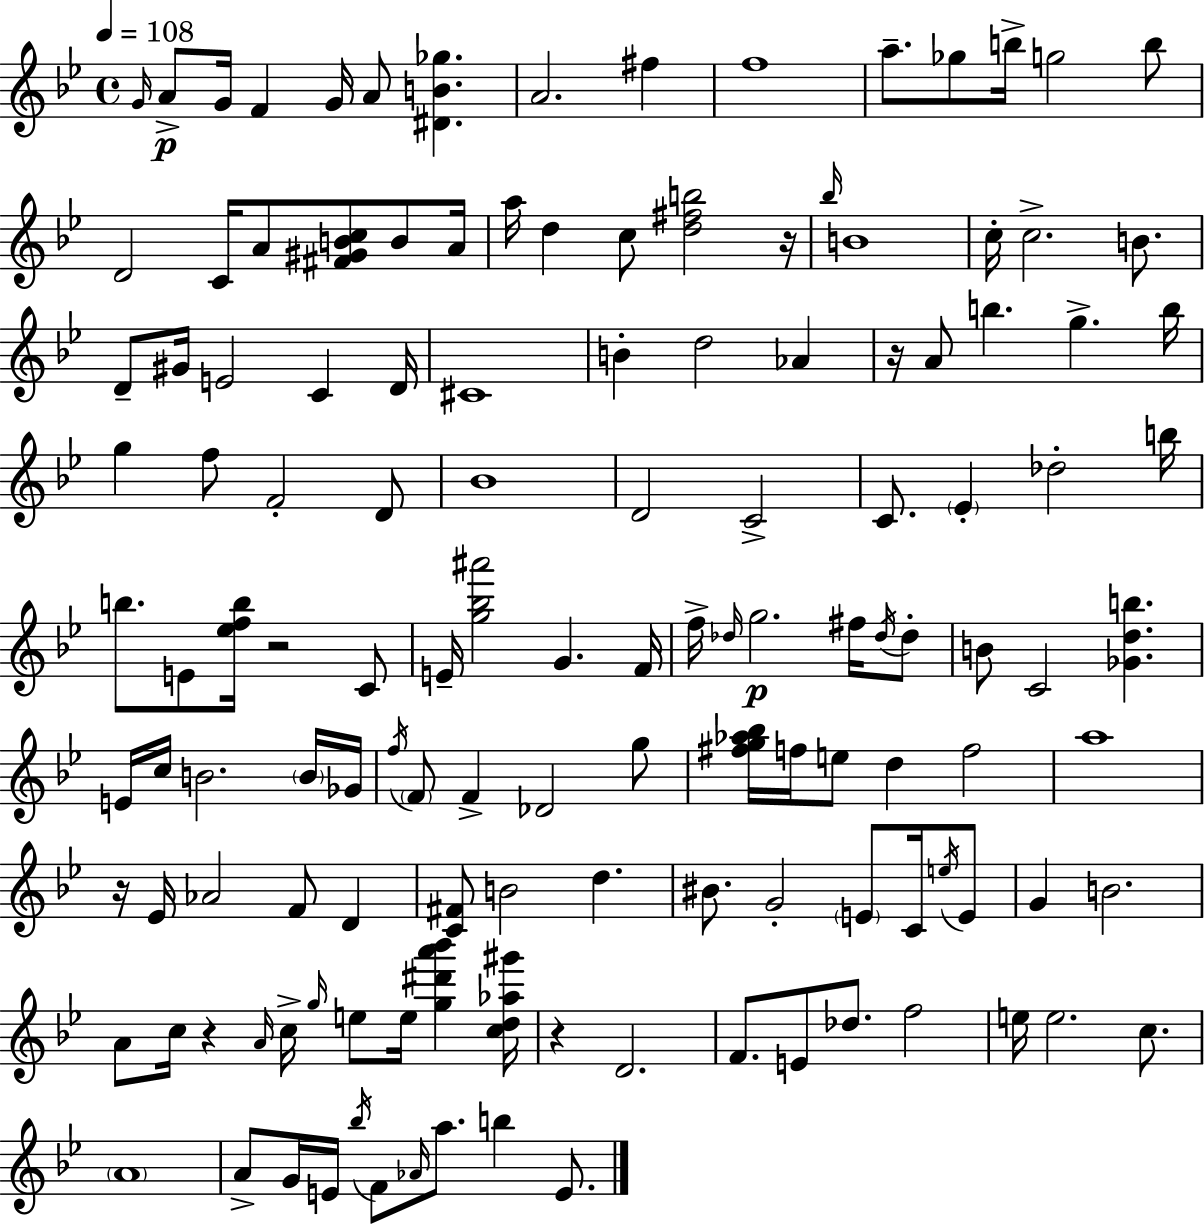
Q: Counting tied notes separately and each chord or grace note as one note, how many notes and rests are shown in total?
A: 135